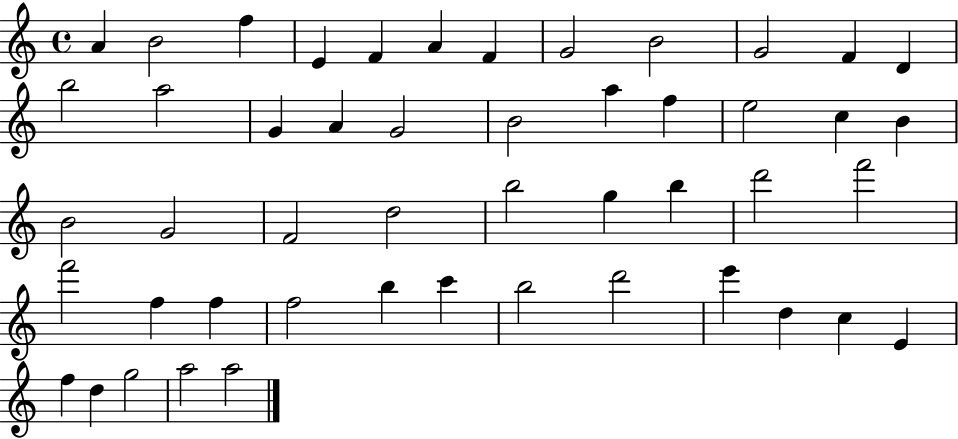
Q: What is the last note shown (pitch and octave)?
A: A5